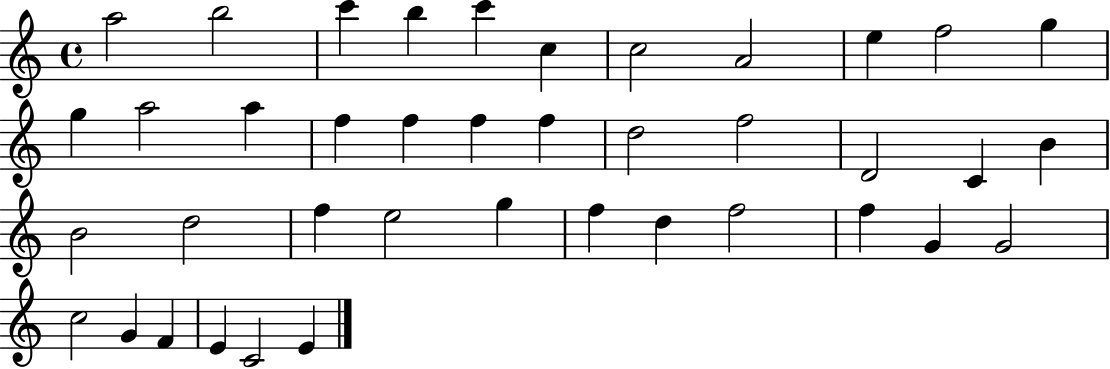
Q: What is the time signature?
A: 4/4